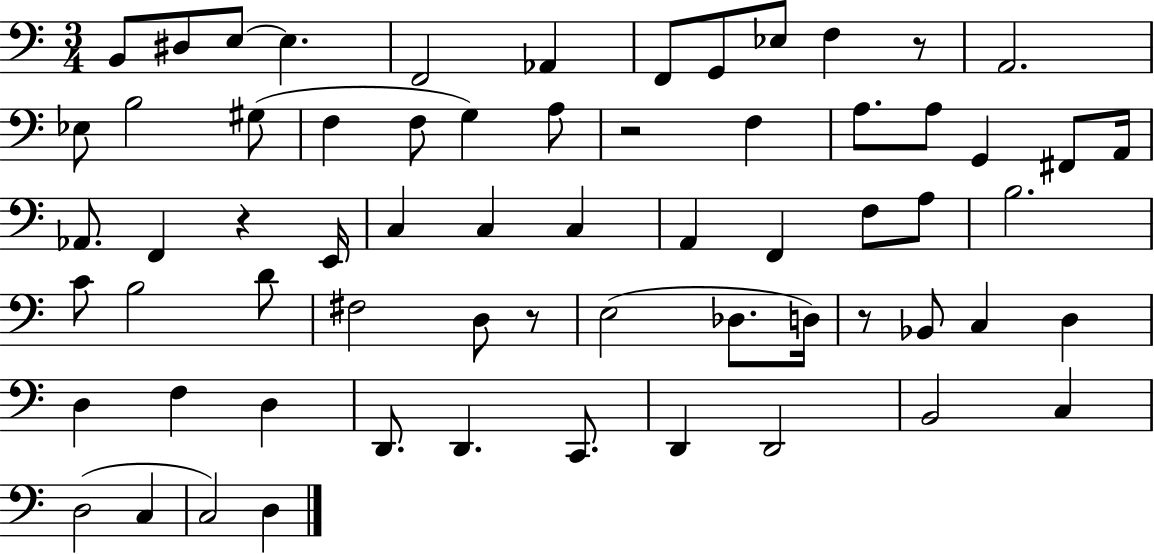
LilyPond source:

{
  \clef bass
  \numericTimeSignature
  \time 3/4
  \key c \major
  b,8 dis8 e8~ e4. | f,2 aes,4 | f,8 g,8 ees8 f4 r8 | a,2. | \break ees8 b2 gis8( | f4 f8 g4) a8 | r2 f4 | a8. a8 g,4 fis,8 a,16 | \break aes,8. f,4 r4 e,16 | c4 c4 c4 | a,4 f,4 f8 a8 | b2. | \break c'8 b2 d'8 | fis2 d8 r8 | e2( des8. d16) | r8 bes,8 c4 d4 | \break d4 f4 d4 | d,8. d,4. c,8. | d,4 d,2 | b,2 c4 | \break d2( c4 | c2) d4 | \bar "|."
}